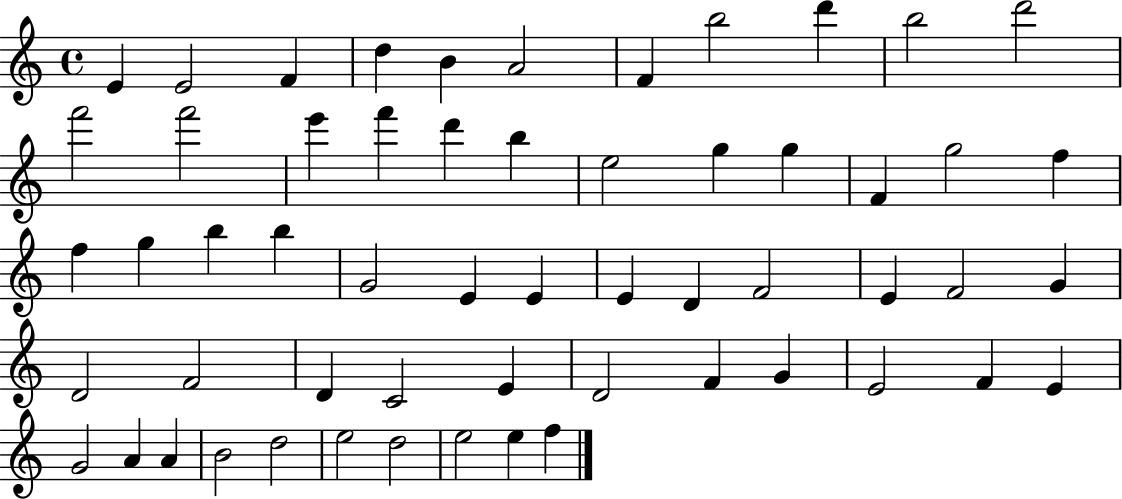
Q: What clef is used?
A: treble